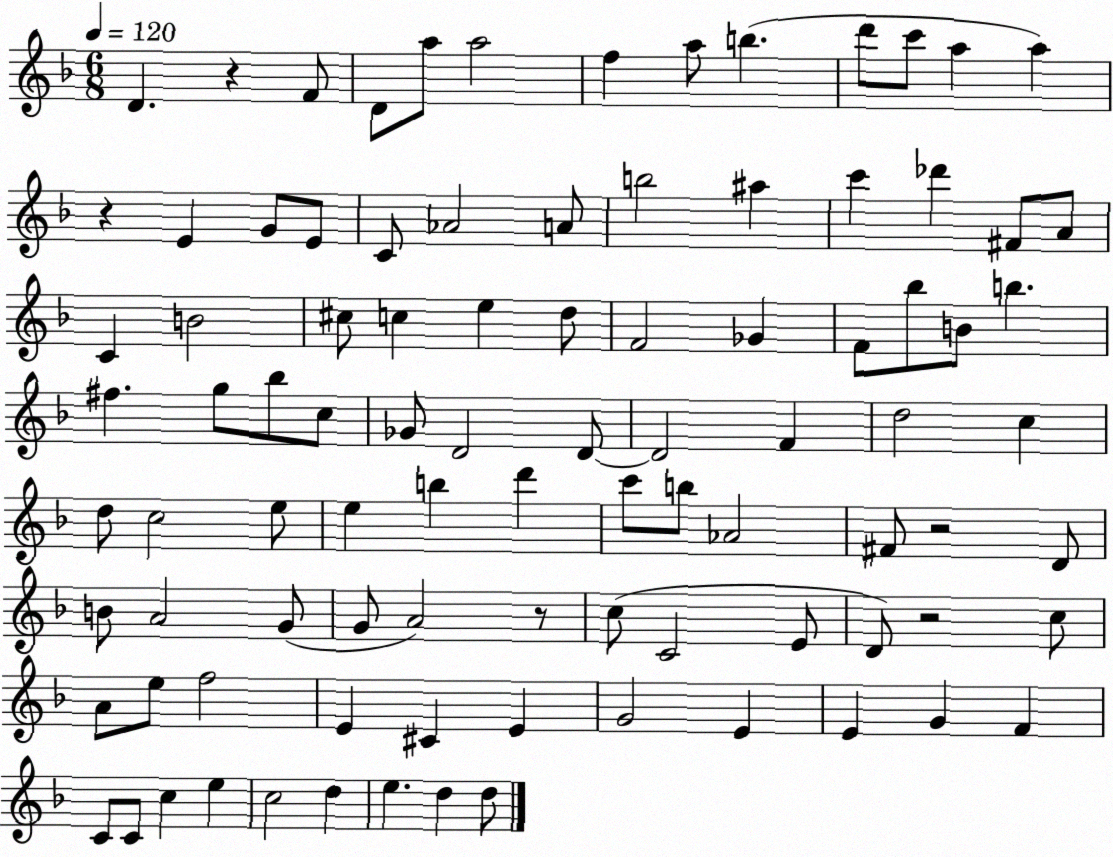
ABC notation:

X:1
T:
M:6/8
L:1/8
Q:1/4=120
K:F
D3 z2 F | D a a4 | f2 a (=b3 | d' c' a2 a2) |
z2 E2 G E | C _A4 =A | =b4 ^a2 | c'2 _d'2 ^F A |
C2 =B4 | ^c =c2 e2 d | F4 _G2 | F b =B =b3 |
^f3 g b c | _G D4 D- | D4 F2 | d4 c2 |
d c4 e | e2 =b2 d'2 | c' =b _A4 | ^F z4 D |
=B A4 (G | G A4) z | (c C4 E | D) z4 c |
A e f4 | E2 ^C2 E2 | G4 E2 | E2 G2 F2 |
C C c2 e2 | c4 d2 | e3 d2 d |]